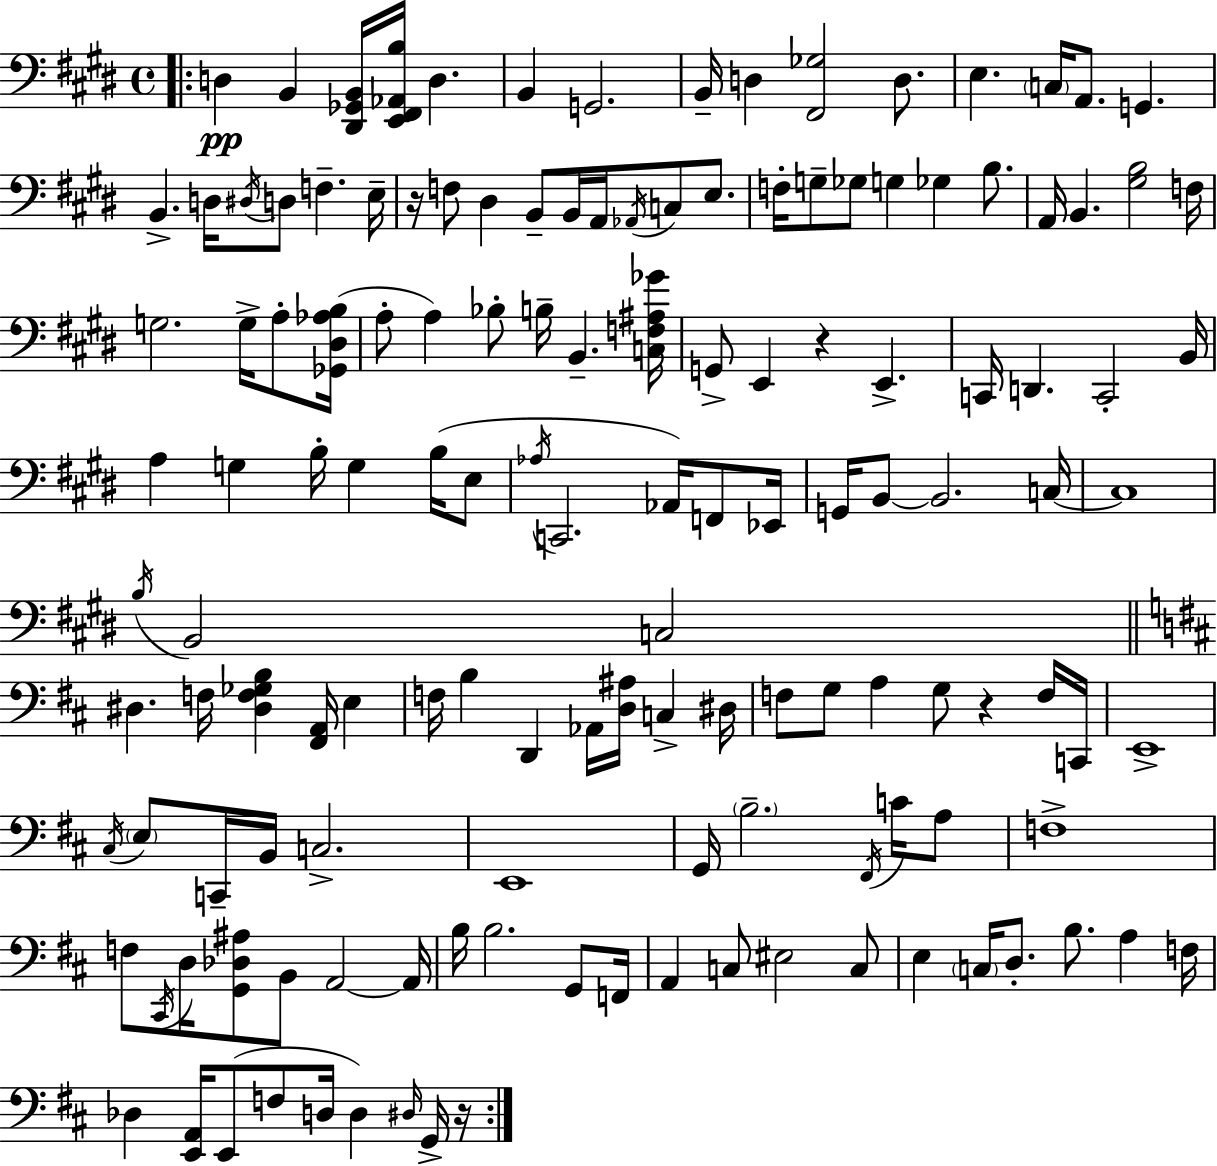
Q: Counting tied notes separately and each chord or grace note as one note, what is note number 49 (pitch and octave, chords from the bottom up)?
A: [C3,F3,A#3,Gb4]